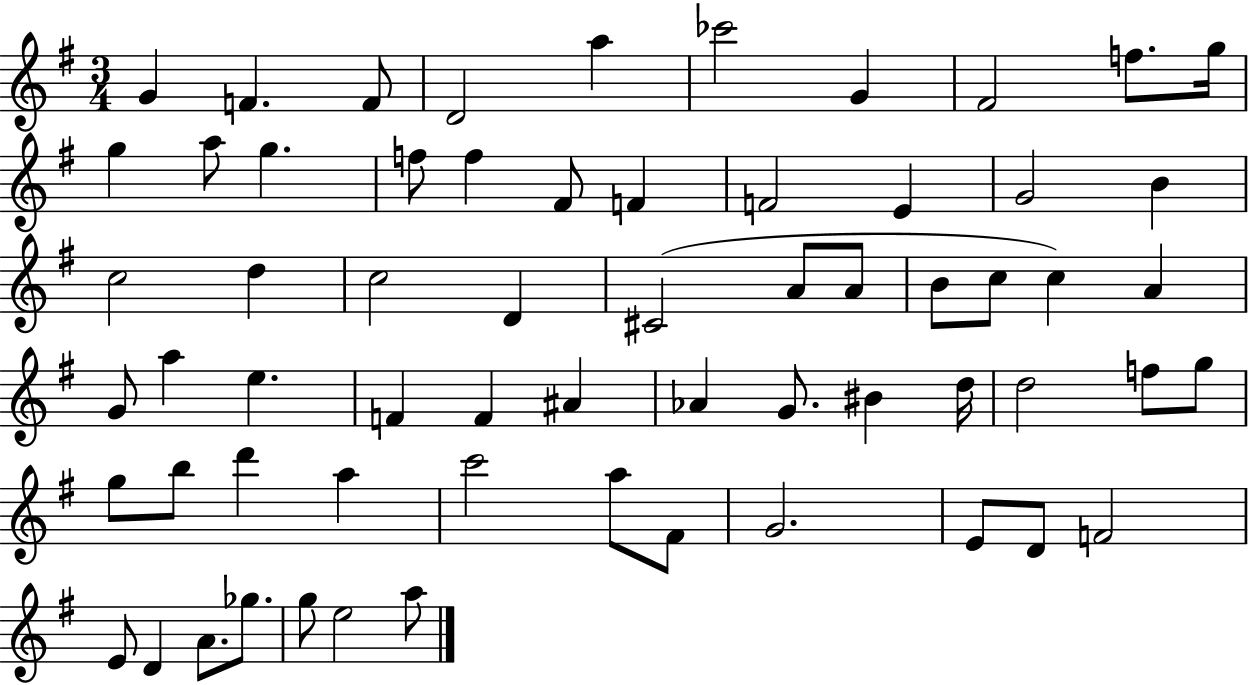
X:1
T:
M:3/4
L:1/8
K:G
G2 =F3 =F | D4 a2 | _c'4 G2 | F4 =f3/2 g/2 |
g2 a g3 | =f =f2 ^F =F2 | =F4 E2 | G4 B2 |
c4 d2 | c4 D2 | (^C4 A A | B c c2) A2 |
G a2 e3 | =F2 =F2 ^A2 | _A2 G3/2 ^B2 d/2 | d4 =f g |
g b d'2 a2 | c'4 a F | G6 | E D =F4 |
E D2 A3/2 _g3/2 | g e4 a |]